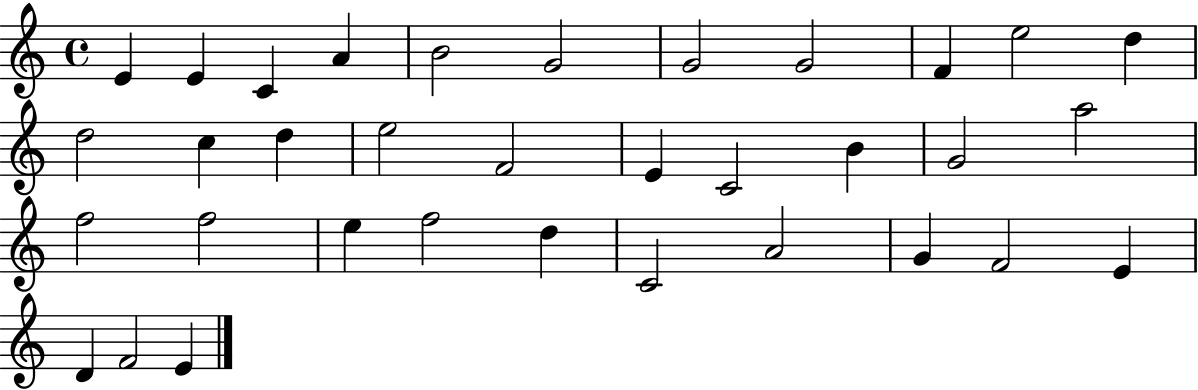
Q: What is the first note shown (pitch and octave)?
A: E4